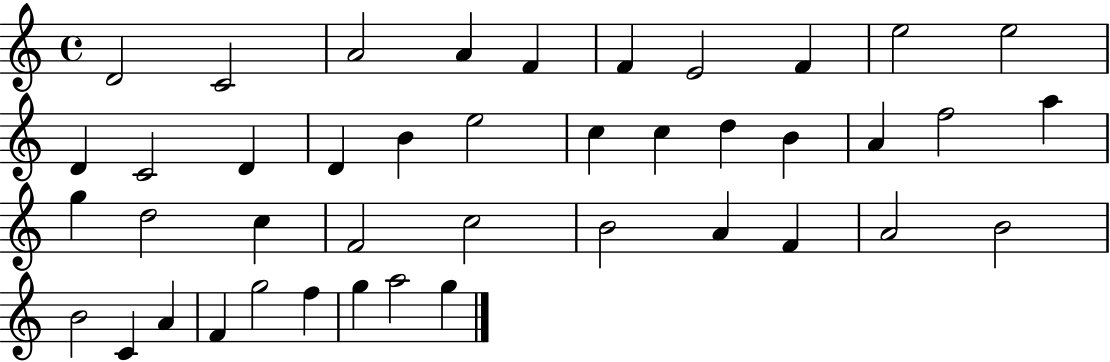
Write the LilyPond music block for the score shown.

{
  \clef treble
  \time 4/4
  \defaultTimeSignature
  \key c \major
  d'2 c'2 | a'2 a'4 f'4 | f'4 e'2 f'4 | e''2 e''2 | \break d'4 c'2 d'4 | d'4 b'4 e''2 | c''4 c''4 d''4 b'4 | a'4 f''2 a''4 | \break g''4 d''2 c''4 | f'2 c''2 | b'2 a'4 f'4 | a'2 b'2 | \break b'2 c'4 a'4 | f'4 g''2 f''4 | g''4 a''2 g''4 | \bar "|."
}